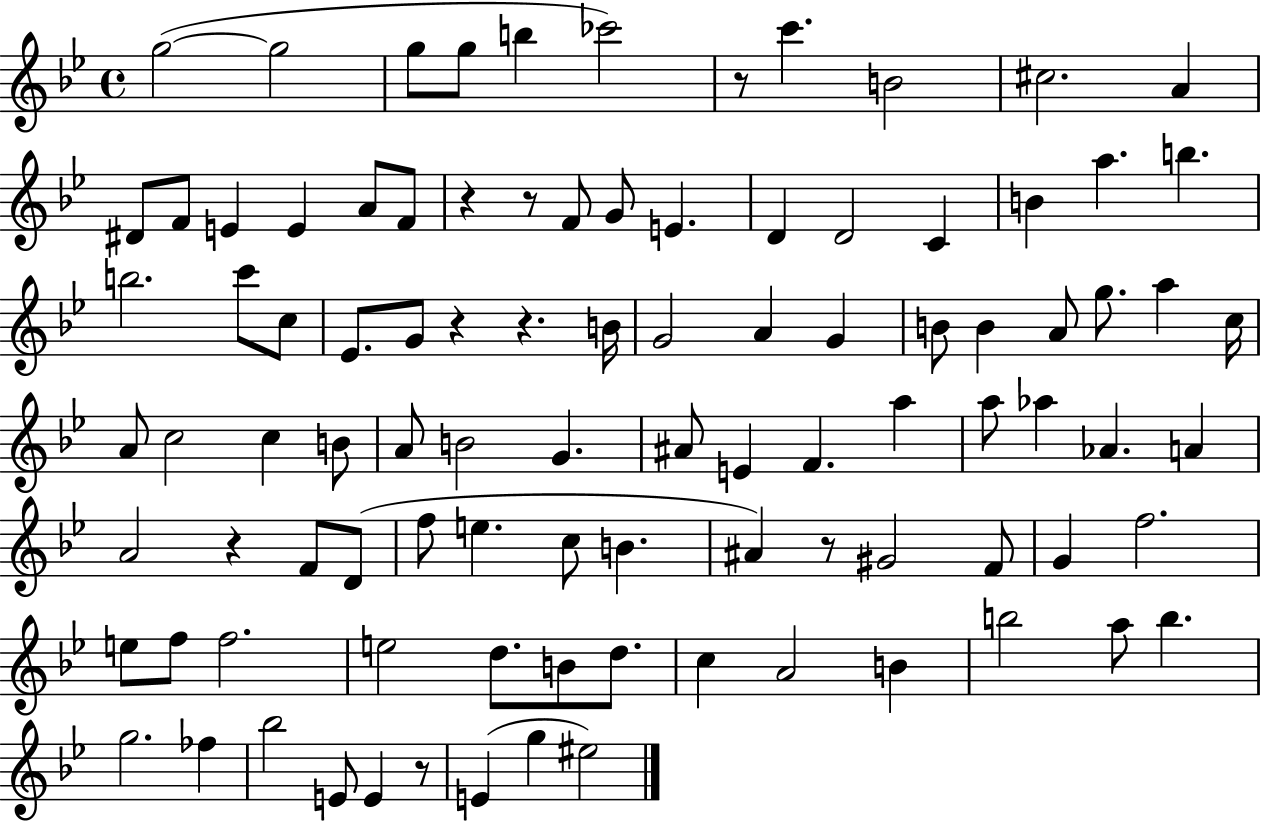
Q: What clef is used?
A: treble